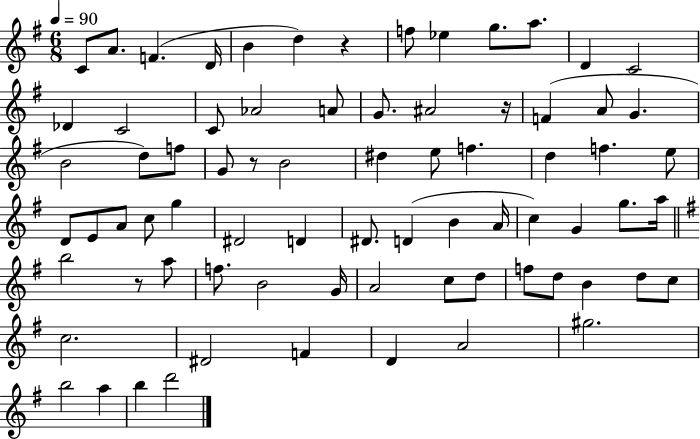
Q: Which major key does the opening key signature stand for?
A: G major